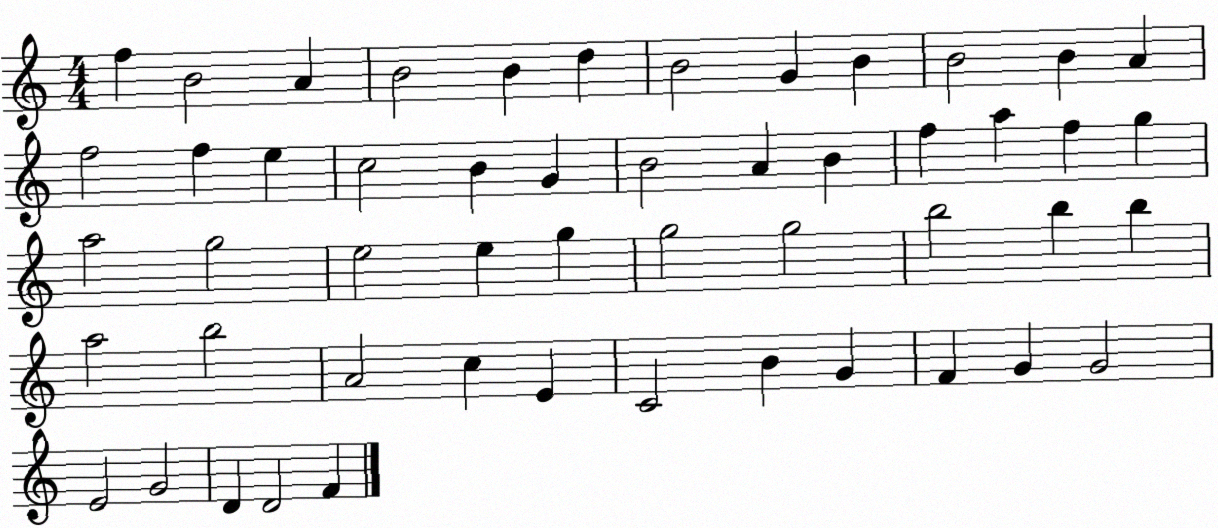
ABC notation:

X:1
T:
M:4/4
L:1/8
K:C
f2 B4 A2 | B4 B2 d2 | B4 G2 B2 | B4 B2 A2 |
f4 f2 e2 | c4 B2 G2 | B4 A2 B2 | f2 a2 f2 g2 |
a4 g4 | e4 e2 g2 | g4 g4 | b4 b2 b2 |
a4 b4 | A4 c2 E2 | C4 B2 G2 | F2 G2 G4 |
E4 G4 | D2 D4 F2 |]